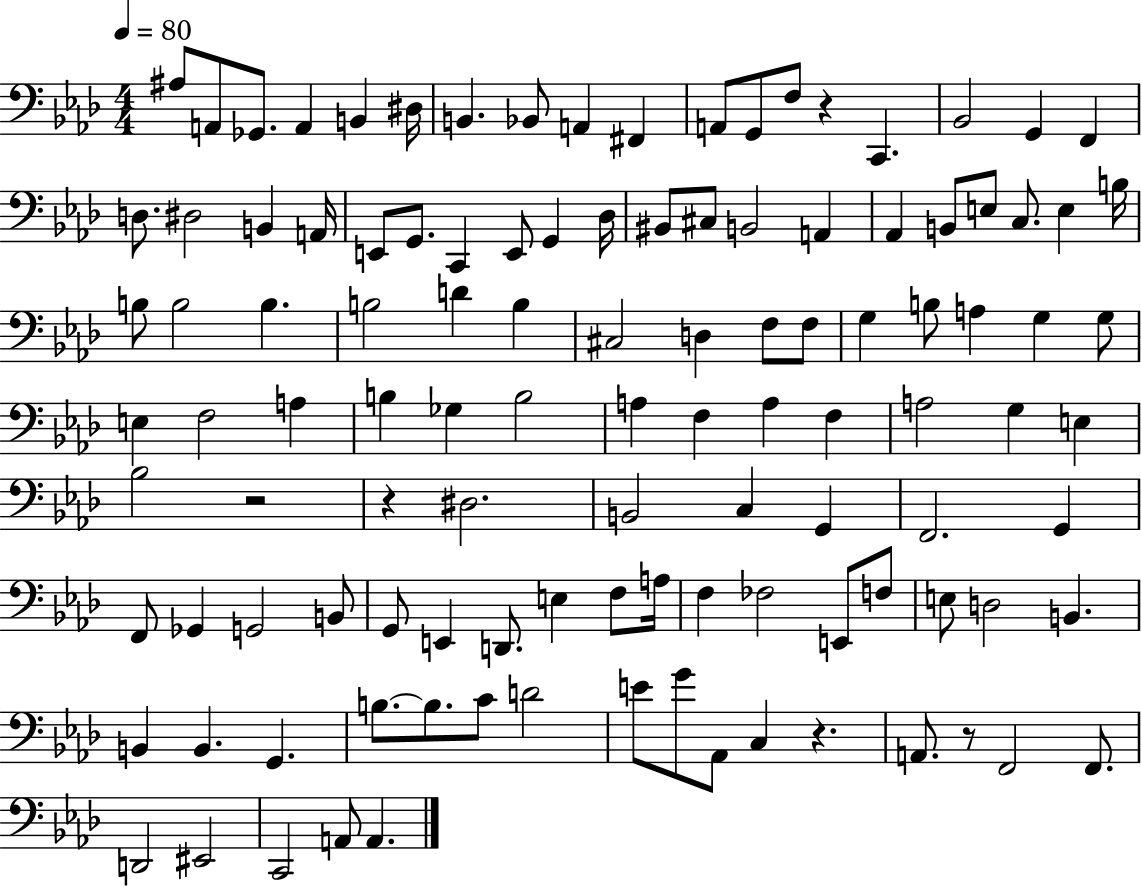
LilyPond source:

{
  \clef bass
  \numericTimeSignature
  \time 4/4
  \key aes \major
  \tempo 4 = 80
  ais8 a,8 ges,8. a,4 b,4 dis16 | b,4. bes,8 a,4 fis,4 | a,8 g,8 f8 r4 c,4. | bes,2 g,4 f,4 | \break d8. dis2 b,4 a,16 | e,8 g,8. c,4 e,8 g,4 des16 | bis,8 cis8 b,2 a,4 | aes,4 b,8 e8 c8. e4 b16 | \break b8 b2 b4. | b2 d'4 b4 | cis2 d4 f8 f8 | g4 b8 a4 g4 g8 | \break e4 f2 a4 | b4 ges4 b2 | a4 f4 a4 f4 | a2 g4 e4 | \break bes2 r2 | r4 dis2. | b,2 c4 g,4 | f,2. g,4 | \break f,8 ges,4 g,2 b,8 | g,8 e,4 d,8. e4 f8 a16 | f4 fes2 e,8 f8 | e8 d2 b,4. | \break b,4 b,4. g,4. | b8.~ b8. c'8 d'2 | e'8 g'8 aes,8 c4 r4. | a,8. r8 f,2 f,8. | \break d,2 eis,2 | c,2 a,8 a,4. | \bar "|."
}